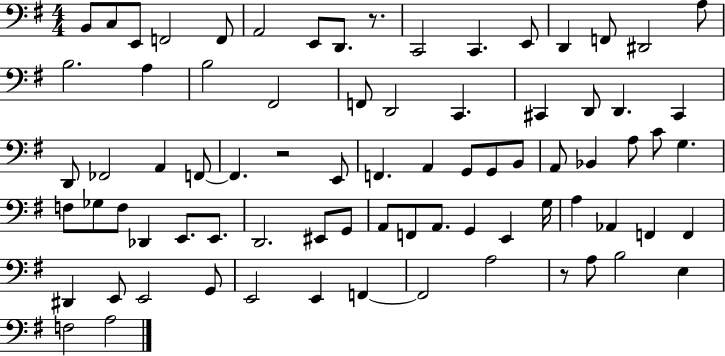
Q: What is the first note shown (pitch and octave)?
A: B2